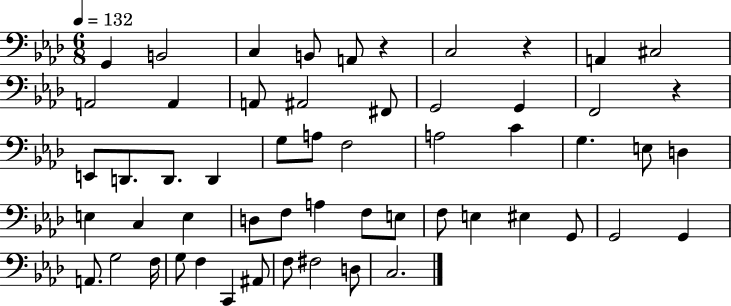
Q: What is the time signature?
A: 6/8